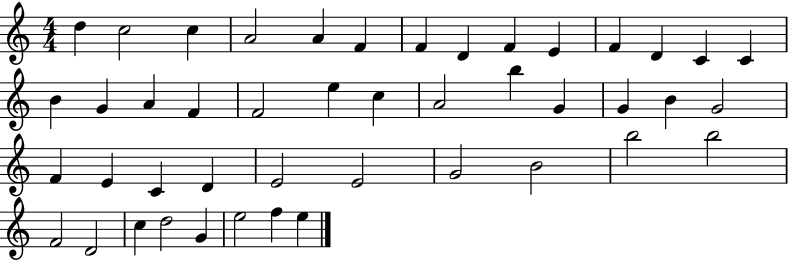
D5/q C5/h C5/q A4/h A4/q F4/q F4/q D4/q F4/q E4/q F4/q D4/q C4/q C4/q B4/q G4/q A4/q F4/q F4/h E5/q C5/q A4/h B5/q G4/q G4/q B4/q G4/h F4/q E4/q C4/q D4/q E4/h E4/h G4/h B4/h B5/h B5/h F4/h D4/h C5/q D5/h G4/q E5/h F5/q E5/q